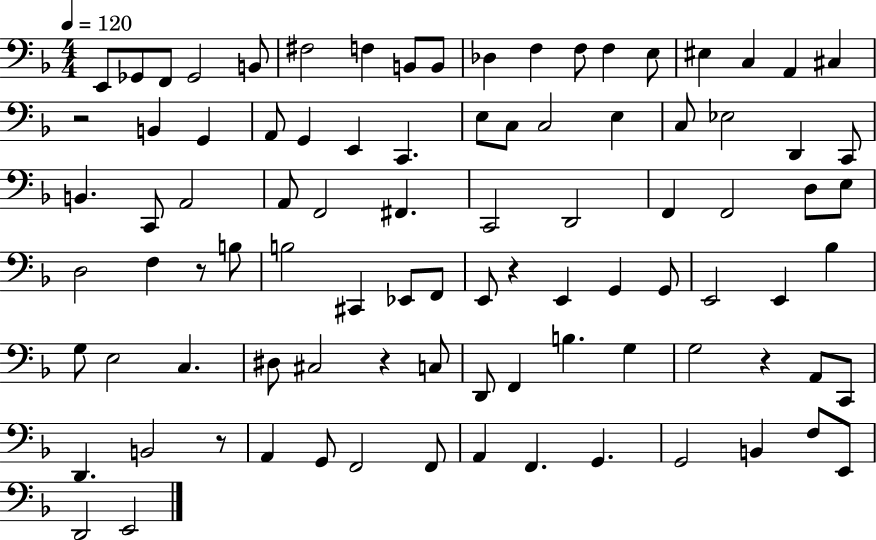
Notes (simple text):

E2/e Gb2/e F2/e Gb2/h B2/e F#3/h F3/q B2/e B2/e Db3/q F3/q F3/e F3/q E3/e E#3/q C3/q A2/q C#3/q R/h B2/q G2/q A2/e G2/q E2/q C2/q. E3/e C3/e C3/h E3/q C3/e Eb3/h D2/q C2/e B2/q. C2/e A2/h A2/e F2/h F#2/q. C2/h D2/h F2/q F2/h D3/e E3/e D3/h F3/q R/e B3/e B3/h C#2/q Eb2/e F2/e E2/e R/q E2/q G2/q G2/e E2/h E2/q Bb3/q G3/e E3/h C3/q. D#3/e C#3/h R/q C3/e D2/e F2/q B3/q. G3/q G3/h R/q A2/e C2/e D2/q. B2/h R/e A2/q G2/e F2/h F2/e A2/q F2/q. G2/q. G2/h B2/q F3/e E2/e D2/h E2/h